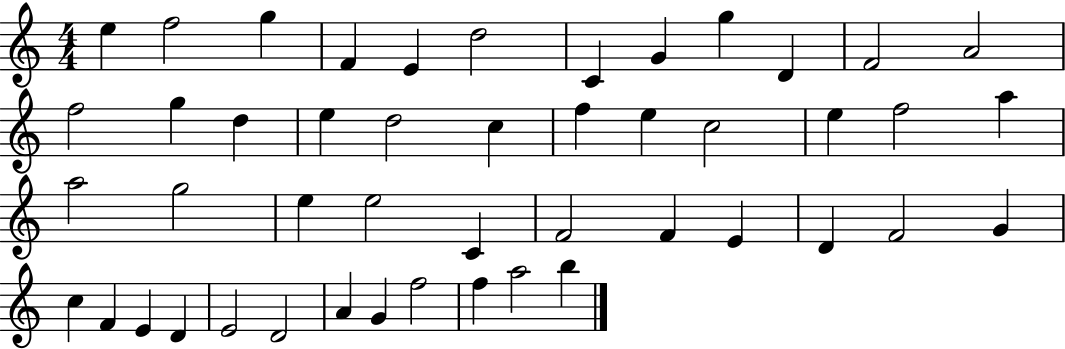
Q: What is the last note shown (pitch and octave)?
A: B5